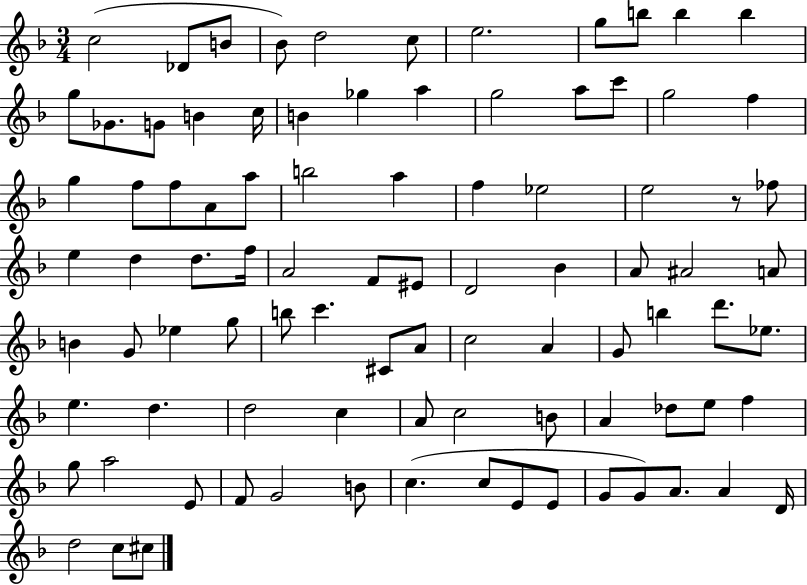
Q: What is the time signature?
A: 3/4